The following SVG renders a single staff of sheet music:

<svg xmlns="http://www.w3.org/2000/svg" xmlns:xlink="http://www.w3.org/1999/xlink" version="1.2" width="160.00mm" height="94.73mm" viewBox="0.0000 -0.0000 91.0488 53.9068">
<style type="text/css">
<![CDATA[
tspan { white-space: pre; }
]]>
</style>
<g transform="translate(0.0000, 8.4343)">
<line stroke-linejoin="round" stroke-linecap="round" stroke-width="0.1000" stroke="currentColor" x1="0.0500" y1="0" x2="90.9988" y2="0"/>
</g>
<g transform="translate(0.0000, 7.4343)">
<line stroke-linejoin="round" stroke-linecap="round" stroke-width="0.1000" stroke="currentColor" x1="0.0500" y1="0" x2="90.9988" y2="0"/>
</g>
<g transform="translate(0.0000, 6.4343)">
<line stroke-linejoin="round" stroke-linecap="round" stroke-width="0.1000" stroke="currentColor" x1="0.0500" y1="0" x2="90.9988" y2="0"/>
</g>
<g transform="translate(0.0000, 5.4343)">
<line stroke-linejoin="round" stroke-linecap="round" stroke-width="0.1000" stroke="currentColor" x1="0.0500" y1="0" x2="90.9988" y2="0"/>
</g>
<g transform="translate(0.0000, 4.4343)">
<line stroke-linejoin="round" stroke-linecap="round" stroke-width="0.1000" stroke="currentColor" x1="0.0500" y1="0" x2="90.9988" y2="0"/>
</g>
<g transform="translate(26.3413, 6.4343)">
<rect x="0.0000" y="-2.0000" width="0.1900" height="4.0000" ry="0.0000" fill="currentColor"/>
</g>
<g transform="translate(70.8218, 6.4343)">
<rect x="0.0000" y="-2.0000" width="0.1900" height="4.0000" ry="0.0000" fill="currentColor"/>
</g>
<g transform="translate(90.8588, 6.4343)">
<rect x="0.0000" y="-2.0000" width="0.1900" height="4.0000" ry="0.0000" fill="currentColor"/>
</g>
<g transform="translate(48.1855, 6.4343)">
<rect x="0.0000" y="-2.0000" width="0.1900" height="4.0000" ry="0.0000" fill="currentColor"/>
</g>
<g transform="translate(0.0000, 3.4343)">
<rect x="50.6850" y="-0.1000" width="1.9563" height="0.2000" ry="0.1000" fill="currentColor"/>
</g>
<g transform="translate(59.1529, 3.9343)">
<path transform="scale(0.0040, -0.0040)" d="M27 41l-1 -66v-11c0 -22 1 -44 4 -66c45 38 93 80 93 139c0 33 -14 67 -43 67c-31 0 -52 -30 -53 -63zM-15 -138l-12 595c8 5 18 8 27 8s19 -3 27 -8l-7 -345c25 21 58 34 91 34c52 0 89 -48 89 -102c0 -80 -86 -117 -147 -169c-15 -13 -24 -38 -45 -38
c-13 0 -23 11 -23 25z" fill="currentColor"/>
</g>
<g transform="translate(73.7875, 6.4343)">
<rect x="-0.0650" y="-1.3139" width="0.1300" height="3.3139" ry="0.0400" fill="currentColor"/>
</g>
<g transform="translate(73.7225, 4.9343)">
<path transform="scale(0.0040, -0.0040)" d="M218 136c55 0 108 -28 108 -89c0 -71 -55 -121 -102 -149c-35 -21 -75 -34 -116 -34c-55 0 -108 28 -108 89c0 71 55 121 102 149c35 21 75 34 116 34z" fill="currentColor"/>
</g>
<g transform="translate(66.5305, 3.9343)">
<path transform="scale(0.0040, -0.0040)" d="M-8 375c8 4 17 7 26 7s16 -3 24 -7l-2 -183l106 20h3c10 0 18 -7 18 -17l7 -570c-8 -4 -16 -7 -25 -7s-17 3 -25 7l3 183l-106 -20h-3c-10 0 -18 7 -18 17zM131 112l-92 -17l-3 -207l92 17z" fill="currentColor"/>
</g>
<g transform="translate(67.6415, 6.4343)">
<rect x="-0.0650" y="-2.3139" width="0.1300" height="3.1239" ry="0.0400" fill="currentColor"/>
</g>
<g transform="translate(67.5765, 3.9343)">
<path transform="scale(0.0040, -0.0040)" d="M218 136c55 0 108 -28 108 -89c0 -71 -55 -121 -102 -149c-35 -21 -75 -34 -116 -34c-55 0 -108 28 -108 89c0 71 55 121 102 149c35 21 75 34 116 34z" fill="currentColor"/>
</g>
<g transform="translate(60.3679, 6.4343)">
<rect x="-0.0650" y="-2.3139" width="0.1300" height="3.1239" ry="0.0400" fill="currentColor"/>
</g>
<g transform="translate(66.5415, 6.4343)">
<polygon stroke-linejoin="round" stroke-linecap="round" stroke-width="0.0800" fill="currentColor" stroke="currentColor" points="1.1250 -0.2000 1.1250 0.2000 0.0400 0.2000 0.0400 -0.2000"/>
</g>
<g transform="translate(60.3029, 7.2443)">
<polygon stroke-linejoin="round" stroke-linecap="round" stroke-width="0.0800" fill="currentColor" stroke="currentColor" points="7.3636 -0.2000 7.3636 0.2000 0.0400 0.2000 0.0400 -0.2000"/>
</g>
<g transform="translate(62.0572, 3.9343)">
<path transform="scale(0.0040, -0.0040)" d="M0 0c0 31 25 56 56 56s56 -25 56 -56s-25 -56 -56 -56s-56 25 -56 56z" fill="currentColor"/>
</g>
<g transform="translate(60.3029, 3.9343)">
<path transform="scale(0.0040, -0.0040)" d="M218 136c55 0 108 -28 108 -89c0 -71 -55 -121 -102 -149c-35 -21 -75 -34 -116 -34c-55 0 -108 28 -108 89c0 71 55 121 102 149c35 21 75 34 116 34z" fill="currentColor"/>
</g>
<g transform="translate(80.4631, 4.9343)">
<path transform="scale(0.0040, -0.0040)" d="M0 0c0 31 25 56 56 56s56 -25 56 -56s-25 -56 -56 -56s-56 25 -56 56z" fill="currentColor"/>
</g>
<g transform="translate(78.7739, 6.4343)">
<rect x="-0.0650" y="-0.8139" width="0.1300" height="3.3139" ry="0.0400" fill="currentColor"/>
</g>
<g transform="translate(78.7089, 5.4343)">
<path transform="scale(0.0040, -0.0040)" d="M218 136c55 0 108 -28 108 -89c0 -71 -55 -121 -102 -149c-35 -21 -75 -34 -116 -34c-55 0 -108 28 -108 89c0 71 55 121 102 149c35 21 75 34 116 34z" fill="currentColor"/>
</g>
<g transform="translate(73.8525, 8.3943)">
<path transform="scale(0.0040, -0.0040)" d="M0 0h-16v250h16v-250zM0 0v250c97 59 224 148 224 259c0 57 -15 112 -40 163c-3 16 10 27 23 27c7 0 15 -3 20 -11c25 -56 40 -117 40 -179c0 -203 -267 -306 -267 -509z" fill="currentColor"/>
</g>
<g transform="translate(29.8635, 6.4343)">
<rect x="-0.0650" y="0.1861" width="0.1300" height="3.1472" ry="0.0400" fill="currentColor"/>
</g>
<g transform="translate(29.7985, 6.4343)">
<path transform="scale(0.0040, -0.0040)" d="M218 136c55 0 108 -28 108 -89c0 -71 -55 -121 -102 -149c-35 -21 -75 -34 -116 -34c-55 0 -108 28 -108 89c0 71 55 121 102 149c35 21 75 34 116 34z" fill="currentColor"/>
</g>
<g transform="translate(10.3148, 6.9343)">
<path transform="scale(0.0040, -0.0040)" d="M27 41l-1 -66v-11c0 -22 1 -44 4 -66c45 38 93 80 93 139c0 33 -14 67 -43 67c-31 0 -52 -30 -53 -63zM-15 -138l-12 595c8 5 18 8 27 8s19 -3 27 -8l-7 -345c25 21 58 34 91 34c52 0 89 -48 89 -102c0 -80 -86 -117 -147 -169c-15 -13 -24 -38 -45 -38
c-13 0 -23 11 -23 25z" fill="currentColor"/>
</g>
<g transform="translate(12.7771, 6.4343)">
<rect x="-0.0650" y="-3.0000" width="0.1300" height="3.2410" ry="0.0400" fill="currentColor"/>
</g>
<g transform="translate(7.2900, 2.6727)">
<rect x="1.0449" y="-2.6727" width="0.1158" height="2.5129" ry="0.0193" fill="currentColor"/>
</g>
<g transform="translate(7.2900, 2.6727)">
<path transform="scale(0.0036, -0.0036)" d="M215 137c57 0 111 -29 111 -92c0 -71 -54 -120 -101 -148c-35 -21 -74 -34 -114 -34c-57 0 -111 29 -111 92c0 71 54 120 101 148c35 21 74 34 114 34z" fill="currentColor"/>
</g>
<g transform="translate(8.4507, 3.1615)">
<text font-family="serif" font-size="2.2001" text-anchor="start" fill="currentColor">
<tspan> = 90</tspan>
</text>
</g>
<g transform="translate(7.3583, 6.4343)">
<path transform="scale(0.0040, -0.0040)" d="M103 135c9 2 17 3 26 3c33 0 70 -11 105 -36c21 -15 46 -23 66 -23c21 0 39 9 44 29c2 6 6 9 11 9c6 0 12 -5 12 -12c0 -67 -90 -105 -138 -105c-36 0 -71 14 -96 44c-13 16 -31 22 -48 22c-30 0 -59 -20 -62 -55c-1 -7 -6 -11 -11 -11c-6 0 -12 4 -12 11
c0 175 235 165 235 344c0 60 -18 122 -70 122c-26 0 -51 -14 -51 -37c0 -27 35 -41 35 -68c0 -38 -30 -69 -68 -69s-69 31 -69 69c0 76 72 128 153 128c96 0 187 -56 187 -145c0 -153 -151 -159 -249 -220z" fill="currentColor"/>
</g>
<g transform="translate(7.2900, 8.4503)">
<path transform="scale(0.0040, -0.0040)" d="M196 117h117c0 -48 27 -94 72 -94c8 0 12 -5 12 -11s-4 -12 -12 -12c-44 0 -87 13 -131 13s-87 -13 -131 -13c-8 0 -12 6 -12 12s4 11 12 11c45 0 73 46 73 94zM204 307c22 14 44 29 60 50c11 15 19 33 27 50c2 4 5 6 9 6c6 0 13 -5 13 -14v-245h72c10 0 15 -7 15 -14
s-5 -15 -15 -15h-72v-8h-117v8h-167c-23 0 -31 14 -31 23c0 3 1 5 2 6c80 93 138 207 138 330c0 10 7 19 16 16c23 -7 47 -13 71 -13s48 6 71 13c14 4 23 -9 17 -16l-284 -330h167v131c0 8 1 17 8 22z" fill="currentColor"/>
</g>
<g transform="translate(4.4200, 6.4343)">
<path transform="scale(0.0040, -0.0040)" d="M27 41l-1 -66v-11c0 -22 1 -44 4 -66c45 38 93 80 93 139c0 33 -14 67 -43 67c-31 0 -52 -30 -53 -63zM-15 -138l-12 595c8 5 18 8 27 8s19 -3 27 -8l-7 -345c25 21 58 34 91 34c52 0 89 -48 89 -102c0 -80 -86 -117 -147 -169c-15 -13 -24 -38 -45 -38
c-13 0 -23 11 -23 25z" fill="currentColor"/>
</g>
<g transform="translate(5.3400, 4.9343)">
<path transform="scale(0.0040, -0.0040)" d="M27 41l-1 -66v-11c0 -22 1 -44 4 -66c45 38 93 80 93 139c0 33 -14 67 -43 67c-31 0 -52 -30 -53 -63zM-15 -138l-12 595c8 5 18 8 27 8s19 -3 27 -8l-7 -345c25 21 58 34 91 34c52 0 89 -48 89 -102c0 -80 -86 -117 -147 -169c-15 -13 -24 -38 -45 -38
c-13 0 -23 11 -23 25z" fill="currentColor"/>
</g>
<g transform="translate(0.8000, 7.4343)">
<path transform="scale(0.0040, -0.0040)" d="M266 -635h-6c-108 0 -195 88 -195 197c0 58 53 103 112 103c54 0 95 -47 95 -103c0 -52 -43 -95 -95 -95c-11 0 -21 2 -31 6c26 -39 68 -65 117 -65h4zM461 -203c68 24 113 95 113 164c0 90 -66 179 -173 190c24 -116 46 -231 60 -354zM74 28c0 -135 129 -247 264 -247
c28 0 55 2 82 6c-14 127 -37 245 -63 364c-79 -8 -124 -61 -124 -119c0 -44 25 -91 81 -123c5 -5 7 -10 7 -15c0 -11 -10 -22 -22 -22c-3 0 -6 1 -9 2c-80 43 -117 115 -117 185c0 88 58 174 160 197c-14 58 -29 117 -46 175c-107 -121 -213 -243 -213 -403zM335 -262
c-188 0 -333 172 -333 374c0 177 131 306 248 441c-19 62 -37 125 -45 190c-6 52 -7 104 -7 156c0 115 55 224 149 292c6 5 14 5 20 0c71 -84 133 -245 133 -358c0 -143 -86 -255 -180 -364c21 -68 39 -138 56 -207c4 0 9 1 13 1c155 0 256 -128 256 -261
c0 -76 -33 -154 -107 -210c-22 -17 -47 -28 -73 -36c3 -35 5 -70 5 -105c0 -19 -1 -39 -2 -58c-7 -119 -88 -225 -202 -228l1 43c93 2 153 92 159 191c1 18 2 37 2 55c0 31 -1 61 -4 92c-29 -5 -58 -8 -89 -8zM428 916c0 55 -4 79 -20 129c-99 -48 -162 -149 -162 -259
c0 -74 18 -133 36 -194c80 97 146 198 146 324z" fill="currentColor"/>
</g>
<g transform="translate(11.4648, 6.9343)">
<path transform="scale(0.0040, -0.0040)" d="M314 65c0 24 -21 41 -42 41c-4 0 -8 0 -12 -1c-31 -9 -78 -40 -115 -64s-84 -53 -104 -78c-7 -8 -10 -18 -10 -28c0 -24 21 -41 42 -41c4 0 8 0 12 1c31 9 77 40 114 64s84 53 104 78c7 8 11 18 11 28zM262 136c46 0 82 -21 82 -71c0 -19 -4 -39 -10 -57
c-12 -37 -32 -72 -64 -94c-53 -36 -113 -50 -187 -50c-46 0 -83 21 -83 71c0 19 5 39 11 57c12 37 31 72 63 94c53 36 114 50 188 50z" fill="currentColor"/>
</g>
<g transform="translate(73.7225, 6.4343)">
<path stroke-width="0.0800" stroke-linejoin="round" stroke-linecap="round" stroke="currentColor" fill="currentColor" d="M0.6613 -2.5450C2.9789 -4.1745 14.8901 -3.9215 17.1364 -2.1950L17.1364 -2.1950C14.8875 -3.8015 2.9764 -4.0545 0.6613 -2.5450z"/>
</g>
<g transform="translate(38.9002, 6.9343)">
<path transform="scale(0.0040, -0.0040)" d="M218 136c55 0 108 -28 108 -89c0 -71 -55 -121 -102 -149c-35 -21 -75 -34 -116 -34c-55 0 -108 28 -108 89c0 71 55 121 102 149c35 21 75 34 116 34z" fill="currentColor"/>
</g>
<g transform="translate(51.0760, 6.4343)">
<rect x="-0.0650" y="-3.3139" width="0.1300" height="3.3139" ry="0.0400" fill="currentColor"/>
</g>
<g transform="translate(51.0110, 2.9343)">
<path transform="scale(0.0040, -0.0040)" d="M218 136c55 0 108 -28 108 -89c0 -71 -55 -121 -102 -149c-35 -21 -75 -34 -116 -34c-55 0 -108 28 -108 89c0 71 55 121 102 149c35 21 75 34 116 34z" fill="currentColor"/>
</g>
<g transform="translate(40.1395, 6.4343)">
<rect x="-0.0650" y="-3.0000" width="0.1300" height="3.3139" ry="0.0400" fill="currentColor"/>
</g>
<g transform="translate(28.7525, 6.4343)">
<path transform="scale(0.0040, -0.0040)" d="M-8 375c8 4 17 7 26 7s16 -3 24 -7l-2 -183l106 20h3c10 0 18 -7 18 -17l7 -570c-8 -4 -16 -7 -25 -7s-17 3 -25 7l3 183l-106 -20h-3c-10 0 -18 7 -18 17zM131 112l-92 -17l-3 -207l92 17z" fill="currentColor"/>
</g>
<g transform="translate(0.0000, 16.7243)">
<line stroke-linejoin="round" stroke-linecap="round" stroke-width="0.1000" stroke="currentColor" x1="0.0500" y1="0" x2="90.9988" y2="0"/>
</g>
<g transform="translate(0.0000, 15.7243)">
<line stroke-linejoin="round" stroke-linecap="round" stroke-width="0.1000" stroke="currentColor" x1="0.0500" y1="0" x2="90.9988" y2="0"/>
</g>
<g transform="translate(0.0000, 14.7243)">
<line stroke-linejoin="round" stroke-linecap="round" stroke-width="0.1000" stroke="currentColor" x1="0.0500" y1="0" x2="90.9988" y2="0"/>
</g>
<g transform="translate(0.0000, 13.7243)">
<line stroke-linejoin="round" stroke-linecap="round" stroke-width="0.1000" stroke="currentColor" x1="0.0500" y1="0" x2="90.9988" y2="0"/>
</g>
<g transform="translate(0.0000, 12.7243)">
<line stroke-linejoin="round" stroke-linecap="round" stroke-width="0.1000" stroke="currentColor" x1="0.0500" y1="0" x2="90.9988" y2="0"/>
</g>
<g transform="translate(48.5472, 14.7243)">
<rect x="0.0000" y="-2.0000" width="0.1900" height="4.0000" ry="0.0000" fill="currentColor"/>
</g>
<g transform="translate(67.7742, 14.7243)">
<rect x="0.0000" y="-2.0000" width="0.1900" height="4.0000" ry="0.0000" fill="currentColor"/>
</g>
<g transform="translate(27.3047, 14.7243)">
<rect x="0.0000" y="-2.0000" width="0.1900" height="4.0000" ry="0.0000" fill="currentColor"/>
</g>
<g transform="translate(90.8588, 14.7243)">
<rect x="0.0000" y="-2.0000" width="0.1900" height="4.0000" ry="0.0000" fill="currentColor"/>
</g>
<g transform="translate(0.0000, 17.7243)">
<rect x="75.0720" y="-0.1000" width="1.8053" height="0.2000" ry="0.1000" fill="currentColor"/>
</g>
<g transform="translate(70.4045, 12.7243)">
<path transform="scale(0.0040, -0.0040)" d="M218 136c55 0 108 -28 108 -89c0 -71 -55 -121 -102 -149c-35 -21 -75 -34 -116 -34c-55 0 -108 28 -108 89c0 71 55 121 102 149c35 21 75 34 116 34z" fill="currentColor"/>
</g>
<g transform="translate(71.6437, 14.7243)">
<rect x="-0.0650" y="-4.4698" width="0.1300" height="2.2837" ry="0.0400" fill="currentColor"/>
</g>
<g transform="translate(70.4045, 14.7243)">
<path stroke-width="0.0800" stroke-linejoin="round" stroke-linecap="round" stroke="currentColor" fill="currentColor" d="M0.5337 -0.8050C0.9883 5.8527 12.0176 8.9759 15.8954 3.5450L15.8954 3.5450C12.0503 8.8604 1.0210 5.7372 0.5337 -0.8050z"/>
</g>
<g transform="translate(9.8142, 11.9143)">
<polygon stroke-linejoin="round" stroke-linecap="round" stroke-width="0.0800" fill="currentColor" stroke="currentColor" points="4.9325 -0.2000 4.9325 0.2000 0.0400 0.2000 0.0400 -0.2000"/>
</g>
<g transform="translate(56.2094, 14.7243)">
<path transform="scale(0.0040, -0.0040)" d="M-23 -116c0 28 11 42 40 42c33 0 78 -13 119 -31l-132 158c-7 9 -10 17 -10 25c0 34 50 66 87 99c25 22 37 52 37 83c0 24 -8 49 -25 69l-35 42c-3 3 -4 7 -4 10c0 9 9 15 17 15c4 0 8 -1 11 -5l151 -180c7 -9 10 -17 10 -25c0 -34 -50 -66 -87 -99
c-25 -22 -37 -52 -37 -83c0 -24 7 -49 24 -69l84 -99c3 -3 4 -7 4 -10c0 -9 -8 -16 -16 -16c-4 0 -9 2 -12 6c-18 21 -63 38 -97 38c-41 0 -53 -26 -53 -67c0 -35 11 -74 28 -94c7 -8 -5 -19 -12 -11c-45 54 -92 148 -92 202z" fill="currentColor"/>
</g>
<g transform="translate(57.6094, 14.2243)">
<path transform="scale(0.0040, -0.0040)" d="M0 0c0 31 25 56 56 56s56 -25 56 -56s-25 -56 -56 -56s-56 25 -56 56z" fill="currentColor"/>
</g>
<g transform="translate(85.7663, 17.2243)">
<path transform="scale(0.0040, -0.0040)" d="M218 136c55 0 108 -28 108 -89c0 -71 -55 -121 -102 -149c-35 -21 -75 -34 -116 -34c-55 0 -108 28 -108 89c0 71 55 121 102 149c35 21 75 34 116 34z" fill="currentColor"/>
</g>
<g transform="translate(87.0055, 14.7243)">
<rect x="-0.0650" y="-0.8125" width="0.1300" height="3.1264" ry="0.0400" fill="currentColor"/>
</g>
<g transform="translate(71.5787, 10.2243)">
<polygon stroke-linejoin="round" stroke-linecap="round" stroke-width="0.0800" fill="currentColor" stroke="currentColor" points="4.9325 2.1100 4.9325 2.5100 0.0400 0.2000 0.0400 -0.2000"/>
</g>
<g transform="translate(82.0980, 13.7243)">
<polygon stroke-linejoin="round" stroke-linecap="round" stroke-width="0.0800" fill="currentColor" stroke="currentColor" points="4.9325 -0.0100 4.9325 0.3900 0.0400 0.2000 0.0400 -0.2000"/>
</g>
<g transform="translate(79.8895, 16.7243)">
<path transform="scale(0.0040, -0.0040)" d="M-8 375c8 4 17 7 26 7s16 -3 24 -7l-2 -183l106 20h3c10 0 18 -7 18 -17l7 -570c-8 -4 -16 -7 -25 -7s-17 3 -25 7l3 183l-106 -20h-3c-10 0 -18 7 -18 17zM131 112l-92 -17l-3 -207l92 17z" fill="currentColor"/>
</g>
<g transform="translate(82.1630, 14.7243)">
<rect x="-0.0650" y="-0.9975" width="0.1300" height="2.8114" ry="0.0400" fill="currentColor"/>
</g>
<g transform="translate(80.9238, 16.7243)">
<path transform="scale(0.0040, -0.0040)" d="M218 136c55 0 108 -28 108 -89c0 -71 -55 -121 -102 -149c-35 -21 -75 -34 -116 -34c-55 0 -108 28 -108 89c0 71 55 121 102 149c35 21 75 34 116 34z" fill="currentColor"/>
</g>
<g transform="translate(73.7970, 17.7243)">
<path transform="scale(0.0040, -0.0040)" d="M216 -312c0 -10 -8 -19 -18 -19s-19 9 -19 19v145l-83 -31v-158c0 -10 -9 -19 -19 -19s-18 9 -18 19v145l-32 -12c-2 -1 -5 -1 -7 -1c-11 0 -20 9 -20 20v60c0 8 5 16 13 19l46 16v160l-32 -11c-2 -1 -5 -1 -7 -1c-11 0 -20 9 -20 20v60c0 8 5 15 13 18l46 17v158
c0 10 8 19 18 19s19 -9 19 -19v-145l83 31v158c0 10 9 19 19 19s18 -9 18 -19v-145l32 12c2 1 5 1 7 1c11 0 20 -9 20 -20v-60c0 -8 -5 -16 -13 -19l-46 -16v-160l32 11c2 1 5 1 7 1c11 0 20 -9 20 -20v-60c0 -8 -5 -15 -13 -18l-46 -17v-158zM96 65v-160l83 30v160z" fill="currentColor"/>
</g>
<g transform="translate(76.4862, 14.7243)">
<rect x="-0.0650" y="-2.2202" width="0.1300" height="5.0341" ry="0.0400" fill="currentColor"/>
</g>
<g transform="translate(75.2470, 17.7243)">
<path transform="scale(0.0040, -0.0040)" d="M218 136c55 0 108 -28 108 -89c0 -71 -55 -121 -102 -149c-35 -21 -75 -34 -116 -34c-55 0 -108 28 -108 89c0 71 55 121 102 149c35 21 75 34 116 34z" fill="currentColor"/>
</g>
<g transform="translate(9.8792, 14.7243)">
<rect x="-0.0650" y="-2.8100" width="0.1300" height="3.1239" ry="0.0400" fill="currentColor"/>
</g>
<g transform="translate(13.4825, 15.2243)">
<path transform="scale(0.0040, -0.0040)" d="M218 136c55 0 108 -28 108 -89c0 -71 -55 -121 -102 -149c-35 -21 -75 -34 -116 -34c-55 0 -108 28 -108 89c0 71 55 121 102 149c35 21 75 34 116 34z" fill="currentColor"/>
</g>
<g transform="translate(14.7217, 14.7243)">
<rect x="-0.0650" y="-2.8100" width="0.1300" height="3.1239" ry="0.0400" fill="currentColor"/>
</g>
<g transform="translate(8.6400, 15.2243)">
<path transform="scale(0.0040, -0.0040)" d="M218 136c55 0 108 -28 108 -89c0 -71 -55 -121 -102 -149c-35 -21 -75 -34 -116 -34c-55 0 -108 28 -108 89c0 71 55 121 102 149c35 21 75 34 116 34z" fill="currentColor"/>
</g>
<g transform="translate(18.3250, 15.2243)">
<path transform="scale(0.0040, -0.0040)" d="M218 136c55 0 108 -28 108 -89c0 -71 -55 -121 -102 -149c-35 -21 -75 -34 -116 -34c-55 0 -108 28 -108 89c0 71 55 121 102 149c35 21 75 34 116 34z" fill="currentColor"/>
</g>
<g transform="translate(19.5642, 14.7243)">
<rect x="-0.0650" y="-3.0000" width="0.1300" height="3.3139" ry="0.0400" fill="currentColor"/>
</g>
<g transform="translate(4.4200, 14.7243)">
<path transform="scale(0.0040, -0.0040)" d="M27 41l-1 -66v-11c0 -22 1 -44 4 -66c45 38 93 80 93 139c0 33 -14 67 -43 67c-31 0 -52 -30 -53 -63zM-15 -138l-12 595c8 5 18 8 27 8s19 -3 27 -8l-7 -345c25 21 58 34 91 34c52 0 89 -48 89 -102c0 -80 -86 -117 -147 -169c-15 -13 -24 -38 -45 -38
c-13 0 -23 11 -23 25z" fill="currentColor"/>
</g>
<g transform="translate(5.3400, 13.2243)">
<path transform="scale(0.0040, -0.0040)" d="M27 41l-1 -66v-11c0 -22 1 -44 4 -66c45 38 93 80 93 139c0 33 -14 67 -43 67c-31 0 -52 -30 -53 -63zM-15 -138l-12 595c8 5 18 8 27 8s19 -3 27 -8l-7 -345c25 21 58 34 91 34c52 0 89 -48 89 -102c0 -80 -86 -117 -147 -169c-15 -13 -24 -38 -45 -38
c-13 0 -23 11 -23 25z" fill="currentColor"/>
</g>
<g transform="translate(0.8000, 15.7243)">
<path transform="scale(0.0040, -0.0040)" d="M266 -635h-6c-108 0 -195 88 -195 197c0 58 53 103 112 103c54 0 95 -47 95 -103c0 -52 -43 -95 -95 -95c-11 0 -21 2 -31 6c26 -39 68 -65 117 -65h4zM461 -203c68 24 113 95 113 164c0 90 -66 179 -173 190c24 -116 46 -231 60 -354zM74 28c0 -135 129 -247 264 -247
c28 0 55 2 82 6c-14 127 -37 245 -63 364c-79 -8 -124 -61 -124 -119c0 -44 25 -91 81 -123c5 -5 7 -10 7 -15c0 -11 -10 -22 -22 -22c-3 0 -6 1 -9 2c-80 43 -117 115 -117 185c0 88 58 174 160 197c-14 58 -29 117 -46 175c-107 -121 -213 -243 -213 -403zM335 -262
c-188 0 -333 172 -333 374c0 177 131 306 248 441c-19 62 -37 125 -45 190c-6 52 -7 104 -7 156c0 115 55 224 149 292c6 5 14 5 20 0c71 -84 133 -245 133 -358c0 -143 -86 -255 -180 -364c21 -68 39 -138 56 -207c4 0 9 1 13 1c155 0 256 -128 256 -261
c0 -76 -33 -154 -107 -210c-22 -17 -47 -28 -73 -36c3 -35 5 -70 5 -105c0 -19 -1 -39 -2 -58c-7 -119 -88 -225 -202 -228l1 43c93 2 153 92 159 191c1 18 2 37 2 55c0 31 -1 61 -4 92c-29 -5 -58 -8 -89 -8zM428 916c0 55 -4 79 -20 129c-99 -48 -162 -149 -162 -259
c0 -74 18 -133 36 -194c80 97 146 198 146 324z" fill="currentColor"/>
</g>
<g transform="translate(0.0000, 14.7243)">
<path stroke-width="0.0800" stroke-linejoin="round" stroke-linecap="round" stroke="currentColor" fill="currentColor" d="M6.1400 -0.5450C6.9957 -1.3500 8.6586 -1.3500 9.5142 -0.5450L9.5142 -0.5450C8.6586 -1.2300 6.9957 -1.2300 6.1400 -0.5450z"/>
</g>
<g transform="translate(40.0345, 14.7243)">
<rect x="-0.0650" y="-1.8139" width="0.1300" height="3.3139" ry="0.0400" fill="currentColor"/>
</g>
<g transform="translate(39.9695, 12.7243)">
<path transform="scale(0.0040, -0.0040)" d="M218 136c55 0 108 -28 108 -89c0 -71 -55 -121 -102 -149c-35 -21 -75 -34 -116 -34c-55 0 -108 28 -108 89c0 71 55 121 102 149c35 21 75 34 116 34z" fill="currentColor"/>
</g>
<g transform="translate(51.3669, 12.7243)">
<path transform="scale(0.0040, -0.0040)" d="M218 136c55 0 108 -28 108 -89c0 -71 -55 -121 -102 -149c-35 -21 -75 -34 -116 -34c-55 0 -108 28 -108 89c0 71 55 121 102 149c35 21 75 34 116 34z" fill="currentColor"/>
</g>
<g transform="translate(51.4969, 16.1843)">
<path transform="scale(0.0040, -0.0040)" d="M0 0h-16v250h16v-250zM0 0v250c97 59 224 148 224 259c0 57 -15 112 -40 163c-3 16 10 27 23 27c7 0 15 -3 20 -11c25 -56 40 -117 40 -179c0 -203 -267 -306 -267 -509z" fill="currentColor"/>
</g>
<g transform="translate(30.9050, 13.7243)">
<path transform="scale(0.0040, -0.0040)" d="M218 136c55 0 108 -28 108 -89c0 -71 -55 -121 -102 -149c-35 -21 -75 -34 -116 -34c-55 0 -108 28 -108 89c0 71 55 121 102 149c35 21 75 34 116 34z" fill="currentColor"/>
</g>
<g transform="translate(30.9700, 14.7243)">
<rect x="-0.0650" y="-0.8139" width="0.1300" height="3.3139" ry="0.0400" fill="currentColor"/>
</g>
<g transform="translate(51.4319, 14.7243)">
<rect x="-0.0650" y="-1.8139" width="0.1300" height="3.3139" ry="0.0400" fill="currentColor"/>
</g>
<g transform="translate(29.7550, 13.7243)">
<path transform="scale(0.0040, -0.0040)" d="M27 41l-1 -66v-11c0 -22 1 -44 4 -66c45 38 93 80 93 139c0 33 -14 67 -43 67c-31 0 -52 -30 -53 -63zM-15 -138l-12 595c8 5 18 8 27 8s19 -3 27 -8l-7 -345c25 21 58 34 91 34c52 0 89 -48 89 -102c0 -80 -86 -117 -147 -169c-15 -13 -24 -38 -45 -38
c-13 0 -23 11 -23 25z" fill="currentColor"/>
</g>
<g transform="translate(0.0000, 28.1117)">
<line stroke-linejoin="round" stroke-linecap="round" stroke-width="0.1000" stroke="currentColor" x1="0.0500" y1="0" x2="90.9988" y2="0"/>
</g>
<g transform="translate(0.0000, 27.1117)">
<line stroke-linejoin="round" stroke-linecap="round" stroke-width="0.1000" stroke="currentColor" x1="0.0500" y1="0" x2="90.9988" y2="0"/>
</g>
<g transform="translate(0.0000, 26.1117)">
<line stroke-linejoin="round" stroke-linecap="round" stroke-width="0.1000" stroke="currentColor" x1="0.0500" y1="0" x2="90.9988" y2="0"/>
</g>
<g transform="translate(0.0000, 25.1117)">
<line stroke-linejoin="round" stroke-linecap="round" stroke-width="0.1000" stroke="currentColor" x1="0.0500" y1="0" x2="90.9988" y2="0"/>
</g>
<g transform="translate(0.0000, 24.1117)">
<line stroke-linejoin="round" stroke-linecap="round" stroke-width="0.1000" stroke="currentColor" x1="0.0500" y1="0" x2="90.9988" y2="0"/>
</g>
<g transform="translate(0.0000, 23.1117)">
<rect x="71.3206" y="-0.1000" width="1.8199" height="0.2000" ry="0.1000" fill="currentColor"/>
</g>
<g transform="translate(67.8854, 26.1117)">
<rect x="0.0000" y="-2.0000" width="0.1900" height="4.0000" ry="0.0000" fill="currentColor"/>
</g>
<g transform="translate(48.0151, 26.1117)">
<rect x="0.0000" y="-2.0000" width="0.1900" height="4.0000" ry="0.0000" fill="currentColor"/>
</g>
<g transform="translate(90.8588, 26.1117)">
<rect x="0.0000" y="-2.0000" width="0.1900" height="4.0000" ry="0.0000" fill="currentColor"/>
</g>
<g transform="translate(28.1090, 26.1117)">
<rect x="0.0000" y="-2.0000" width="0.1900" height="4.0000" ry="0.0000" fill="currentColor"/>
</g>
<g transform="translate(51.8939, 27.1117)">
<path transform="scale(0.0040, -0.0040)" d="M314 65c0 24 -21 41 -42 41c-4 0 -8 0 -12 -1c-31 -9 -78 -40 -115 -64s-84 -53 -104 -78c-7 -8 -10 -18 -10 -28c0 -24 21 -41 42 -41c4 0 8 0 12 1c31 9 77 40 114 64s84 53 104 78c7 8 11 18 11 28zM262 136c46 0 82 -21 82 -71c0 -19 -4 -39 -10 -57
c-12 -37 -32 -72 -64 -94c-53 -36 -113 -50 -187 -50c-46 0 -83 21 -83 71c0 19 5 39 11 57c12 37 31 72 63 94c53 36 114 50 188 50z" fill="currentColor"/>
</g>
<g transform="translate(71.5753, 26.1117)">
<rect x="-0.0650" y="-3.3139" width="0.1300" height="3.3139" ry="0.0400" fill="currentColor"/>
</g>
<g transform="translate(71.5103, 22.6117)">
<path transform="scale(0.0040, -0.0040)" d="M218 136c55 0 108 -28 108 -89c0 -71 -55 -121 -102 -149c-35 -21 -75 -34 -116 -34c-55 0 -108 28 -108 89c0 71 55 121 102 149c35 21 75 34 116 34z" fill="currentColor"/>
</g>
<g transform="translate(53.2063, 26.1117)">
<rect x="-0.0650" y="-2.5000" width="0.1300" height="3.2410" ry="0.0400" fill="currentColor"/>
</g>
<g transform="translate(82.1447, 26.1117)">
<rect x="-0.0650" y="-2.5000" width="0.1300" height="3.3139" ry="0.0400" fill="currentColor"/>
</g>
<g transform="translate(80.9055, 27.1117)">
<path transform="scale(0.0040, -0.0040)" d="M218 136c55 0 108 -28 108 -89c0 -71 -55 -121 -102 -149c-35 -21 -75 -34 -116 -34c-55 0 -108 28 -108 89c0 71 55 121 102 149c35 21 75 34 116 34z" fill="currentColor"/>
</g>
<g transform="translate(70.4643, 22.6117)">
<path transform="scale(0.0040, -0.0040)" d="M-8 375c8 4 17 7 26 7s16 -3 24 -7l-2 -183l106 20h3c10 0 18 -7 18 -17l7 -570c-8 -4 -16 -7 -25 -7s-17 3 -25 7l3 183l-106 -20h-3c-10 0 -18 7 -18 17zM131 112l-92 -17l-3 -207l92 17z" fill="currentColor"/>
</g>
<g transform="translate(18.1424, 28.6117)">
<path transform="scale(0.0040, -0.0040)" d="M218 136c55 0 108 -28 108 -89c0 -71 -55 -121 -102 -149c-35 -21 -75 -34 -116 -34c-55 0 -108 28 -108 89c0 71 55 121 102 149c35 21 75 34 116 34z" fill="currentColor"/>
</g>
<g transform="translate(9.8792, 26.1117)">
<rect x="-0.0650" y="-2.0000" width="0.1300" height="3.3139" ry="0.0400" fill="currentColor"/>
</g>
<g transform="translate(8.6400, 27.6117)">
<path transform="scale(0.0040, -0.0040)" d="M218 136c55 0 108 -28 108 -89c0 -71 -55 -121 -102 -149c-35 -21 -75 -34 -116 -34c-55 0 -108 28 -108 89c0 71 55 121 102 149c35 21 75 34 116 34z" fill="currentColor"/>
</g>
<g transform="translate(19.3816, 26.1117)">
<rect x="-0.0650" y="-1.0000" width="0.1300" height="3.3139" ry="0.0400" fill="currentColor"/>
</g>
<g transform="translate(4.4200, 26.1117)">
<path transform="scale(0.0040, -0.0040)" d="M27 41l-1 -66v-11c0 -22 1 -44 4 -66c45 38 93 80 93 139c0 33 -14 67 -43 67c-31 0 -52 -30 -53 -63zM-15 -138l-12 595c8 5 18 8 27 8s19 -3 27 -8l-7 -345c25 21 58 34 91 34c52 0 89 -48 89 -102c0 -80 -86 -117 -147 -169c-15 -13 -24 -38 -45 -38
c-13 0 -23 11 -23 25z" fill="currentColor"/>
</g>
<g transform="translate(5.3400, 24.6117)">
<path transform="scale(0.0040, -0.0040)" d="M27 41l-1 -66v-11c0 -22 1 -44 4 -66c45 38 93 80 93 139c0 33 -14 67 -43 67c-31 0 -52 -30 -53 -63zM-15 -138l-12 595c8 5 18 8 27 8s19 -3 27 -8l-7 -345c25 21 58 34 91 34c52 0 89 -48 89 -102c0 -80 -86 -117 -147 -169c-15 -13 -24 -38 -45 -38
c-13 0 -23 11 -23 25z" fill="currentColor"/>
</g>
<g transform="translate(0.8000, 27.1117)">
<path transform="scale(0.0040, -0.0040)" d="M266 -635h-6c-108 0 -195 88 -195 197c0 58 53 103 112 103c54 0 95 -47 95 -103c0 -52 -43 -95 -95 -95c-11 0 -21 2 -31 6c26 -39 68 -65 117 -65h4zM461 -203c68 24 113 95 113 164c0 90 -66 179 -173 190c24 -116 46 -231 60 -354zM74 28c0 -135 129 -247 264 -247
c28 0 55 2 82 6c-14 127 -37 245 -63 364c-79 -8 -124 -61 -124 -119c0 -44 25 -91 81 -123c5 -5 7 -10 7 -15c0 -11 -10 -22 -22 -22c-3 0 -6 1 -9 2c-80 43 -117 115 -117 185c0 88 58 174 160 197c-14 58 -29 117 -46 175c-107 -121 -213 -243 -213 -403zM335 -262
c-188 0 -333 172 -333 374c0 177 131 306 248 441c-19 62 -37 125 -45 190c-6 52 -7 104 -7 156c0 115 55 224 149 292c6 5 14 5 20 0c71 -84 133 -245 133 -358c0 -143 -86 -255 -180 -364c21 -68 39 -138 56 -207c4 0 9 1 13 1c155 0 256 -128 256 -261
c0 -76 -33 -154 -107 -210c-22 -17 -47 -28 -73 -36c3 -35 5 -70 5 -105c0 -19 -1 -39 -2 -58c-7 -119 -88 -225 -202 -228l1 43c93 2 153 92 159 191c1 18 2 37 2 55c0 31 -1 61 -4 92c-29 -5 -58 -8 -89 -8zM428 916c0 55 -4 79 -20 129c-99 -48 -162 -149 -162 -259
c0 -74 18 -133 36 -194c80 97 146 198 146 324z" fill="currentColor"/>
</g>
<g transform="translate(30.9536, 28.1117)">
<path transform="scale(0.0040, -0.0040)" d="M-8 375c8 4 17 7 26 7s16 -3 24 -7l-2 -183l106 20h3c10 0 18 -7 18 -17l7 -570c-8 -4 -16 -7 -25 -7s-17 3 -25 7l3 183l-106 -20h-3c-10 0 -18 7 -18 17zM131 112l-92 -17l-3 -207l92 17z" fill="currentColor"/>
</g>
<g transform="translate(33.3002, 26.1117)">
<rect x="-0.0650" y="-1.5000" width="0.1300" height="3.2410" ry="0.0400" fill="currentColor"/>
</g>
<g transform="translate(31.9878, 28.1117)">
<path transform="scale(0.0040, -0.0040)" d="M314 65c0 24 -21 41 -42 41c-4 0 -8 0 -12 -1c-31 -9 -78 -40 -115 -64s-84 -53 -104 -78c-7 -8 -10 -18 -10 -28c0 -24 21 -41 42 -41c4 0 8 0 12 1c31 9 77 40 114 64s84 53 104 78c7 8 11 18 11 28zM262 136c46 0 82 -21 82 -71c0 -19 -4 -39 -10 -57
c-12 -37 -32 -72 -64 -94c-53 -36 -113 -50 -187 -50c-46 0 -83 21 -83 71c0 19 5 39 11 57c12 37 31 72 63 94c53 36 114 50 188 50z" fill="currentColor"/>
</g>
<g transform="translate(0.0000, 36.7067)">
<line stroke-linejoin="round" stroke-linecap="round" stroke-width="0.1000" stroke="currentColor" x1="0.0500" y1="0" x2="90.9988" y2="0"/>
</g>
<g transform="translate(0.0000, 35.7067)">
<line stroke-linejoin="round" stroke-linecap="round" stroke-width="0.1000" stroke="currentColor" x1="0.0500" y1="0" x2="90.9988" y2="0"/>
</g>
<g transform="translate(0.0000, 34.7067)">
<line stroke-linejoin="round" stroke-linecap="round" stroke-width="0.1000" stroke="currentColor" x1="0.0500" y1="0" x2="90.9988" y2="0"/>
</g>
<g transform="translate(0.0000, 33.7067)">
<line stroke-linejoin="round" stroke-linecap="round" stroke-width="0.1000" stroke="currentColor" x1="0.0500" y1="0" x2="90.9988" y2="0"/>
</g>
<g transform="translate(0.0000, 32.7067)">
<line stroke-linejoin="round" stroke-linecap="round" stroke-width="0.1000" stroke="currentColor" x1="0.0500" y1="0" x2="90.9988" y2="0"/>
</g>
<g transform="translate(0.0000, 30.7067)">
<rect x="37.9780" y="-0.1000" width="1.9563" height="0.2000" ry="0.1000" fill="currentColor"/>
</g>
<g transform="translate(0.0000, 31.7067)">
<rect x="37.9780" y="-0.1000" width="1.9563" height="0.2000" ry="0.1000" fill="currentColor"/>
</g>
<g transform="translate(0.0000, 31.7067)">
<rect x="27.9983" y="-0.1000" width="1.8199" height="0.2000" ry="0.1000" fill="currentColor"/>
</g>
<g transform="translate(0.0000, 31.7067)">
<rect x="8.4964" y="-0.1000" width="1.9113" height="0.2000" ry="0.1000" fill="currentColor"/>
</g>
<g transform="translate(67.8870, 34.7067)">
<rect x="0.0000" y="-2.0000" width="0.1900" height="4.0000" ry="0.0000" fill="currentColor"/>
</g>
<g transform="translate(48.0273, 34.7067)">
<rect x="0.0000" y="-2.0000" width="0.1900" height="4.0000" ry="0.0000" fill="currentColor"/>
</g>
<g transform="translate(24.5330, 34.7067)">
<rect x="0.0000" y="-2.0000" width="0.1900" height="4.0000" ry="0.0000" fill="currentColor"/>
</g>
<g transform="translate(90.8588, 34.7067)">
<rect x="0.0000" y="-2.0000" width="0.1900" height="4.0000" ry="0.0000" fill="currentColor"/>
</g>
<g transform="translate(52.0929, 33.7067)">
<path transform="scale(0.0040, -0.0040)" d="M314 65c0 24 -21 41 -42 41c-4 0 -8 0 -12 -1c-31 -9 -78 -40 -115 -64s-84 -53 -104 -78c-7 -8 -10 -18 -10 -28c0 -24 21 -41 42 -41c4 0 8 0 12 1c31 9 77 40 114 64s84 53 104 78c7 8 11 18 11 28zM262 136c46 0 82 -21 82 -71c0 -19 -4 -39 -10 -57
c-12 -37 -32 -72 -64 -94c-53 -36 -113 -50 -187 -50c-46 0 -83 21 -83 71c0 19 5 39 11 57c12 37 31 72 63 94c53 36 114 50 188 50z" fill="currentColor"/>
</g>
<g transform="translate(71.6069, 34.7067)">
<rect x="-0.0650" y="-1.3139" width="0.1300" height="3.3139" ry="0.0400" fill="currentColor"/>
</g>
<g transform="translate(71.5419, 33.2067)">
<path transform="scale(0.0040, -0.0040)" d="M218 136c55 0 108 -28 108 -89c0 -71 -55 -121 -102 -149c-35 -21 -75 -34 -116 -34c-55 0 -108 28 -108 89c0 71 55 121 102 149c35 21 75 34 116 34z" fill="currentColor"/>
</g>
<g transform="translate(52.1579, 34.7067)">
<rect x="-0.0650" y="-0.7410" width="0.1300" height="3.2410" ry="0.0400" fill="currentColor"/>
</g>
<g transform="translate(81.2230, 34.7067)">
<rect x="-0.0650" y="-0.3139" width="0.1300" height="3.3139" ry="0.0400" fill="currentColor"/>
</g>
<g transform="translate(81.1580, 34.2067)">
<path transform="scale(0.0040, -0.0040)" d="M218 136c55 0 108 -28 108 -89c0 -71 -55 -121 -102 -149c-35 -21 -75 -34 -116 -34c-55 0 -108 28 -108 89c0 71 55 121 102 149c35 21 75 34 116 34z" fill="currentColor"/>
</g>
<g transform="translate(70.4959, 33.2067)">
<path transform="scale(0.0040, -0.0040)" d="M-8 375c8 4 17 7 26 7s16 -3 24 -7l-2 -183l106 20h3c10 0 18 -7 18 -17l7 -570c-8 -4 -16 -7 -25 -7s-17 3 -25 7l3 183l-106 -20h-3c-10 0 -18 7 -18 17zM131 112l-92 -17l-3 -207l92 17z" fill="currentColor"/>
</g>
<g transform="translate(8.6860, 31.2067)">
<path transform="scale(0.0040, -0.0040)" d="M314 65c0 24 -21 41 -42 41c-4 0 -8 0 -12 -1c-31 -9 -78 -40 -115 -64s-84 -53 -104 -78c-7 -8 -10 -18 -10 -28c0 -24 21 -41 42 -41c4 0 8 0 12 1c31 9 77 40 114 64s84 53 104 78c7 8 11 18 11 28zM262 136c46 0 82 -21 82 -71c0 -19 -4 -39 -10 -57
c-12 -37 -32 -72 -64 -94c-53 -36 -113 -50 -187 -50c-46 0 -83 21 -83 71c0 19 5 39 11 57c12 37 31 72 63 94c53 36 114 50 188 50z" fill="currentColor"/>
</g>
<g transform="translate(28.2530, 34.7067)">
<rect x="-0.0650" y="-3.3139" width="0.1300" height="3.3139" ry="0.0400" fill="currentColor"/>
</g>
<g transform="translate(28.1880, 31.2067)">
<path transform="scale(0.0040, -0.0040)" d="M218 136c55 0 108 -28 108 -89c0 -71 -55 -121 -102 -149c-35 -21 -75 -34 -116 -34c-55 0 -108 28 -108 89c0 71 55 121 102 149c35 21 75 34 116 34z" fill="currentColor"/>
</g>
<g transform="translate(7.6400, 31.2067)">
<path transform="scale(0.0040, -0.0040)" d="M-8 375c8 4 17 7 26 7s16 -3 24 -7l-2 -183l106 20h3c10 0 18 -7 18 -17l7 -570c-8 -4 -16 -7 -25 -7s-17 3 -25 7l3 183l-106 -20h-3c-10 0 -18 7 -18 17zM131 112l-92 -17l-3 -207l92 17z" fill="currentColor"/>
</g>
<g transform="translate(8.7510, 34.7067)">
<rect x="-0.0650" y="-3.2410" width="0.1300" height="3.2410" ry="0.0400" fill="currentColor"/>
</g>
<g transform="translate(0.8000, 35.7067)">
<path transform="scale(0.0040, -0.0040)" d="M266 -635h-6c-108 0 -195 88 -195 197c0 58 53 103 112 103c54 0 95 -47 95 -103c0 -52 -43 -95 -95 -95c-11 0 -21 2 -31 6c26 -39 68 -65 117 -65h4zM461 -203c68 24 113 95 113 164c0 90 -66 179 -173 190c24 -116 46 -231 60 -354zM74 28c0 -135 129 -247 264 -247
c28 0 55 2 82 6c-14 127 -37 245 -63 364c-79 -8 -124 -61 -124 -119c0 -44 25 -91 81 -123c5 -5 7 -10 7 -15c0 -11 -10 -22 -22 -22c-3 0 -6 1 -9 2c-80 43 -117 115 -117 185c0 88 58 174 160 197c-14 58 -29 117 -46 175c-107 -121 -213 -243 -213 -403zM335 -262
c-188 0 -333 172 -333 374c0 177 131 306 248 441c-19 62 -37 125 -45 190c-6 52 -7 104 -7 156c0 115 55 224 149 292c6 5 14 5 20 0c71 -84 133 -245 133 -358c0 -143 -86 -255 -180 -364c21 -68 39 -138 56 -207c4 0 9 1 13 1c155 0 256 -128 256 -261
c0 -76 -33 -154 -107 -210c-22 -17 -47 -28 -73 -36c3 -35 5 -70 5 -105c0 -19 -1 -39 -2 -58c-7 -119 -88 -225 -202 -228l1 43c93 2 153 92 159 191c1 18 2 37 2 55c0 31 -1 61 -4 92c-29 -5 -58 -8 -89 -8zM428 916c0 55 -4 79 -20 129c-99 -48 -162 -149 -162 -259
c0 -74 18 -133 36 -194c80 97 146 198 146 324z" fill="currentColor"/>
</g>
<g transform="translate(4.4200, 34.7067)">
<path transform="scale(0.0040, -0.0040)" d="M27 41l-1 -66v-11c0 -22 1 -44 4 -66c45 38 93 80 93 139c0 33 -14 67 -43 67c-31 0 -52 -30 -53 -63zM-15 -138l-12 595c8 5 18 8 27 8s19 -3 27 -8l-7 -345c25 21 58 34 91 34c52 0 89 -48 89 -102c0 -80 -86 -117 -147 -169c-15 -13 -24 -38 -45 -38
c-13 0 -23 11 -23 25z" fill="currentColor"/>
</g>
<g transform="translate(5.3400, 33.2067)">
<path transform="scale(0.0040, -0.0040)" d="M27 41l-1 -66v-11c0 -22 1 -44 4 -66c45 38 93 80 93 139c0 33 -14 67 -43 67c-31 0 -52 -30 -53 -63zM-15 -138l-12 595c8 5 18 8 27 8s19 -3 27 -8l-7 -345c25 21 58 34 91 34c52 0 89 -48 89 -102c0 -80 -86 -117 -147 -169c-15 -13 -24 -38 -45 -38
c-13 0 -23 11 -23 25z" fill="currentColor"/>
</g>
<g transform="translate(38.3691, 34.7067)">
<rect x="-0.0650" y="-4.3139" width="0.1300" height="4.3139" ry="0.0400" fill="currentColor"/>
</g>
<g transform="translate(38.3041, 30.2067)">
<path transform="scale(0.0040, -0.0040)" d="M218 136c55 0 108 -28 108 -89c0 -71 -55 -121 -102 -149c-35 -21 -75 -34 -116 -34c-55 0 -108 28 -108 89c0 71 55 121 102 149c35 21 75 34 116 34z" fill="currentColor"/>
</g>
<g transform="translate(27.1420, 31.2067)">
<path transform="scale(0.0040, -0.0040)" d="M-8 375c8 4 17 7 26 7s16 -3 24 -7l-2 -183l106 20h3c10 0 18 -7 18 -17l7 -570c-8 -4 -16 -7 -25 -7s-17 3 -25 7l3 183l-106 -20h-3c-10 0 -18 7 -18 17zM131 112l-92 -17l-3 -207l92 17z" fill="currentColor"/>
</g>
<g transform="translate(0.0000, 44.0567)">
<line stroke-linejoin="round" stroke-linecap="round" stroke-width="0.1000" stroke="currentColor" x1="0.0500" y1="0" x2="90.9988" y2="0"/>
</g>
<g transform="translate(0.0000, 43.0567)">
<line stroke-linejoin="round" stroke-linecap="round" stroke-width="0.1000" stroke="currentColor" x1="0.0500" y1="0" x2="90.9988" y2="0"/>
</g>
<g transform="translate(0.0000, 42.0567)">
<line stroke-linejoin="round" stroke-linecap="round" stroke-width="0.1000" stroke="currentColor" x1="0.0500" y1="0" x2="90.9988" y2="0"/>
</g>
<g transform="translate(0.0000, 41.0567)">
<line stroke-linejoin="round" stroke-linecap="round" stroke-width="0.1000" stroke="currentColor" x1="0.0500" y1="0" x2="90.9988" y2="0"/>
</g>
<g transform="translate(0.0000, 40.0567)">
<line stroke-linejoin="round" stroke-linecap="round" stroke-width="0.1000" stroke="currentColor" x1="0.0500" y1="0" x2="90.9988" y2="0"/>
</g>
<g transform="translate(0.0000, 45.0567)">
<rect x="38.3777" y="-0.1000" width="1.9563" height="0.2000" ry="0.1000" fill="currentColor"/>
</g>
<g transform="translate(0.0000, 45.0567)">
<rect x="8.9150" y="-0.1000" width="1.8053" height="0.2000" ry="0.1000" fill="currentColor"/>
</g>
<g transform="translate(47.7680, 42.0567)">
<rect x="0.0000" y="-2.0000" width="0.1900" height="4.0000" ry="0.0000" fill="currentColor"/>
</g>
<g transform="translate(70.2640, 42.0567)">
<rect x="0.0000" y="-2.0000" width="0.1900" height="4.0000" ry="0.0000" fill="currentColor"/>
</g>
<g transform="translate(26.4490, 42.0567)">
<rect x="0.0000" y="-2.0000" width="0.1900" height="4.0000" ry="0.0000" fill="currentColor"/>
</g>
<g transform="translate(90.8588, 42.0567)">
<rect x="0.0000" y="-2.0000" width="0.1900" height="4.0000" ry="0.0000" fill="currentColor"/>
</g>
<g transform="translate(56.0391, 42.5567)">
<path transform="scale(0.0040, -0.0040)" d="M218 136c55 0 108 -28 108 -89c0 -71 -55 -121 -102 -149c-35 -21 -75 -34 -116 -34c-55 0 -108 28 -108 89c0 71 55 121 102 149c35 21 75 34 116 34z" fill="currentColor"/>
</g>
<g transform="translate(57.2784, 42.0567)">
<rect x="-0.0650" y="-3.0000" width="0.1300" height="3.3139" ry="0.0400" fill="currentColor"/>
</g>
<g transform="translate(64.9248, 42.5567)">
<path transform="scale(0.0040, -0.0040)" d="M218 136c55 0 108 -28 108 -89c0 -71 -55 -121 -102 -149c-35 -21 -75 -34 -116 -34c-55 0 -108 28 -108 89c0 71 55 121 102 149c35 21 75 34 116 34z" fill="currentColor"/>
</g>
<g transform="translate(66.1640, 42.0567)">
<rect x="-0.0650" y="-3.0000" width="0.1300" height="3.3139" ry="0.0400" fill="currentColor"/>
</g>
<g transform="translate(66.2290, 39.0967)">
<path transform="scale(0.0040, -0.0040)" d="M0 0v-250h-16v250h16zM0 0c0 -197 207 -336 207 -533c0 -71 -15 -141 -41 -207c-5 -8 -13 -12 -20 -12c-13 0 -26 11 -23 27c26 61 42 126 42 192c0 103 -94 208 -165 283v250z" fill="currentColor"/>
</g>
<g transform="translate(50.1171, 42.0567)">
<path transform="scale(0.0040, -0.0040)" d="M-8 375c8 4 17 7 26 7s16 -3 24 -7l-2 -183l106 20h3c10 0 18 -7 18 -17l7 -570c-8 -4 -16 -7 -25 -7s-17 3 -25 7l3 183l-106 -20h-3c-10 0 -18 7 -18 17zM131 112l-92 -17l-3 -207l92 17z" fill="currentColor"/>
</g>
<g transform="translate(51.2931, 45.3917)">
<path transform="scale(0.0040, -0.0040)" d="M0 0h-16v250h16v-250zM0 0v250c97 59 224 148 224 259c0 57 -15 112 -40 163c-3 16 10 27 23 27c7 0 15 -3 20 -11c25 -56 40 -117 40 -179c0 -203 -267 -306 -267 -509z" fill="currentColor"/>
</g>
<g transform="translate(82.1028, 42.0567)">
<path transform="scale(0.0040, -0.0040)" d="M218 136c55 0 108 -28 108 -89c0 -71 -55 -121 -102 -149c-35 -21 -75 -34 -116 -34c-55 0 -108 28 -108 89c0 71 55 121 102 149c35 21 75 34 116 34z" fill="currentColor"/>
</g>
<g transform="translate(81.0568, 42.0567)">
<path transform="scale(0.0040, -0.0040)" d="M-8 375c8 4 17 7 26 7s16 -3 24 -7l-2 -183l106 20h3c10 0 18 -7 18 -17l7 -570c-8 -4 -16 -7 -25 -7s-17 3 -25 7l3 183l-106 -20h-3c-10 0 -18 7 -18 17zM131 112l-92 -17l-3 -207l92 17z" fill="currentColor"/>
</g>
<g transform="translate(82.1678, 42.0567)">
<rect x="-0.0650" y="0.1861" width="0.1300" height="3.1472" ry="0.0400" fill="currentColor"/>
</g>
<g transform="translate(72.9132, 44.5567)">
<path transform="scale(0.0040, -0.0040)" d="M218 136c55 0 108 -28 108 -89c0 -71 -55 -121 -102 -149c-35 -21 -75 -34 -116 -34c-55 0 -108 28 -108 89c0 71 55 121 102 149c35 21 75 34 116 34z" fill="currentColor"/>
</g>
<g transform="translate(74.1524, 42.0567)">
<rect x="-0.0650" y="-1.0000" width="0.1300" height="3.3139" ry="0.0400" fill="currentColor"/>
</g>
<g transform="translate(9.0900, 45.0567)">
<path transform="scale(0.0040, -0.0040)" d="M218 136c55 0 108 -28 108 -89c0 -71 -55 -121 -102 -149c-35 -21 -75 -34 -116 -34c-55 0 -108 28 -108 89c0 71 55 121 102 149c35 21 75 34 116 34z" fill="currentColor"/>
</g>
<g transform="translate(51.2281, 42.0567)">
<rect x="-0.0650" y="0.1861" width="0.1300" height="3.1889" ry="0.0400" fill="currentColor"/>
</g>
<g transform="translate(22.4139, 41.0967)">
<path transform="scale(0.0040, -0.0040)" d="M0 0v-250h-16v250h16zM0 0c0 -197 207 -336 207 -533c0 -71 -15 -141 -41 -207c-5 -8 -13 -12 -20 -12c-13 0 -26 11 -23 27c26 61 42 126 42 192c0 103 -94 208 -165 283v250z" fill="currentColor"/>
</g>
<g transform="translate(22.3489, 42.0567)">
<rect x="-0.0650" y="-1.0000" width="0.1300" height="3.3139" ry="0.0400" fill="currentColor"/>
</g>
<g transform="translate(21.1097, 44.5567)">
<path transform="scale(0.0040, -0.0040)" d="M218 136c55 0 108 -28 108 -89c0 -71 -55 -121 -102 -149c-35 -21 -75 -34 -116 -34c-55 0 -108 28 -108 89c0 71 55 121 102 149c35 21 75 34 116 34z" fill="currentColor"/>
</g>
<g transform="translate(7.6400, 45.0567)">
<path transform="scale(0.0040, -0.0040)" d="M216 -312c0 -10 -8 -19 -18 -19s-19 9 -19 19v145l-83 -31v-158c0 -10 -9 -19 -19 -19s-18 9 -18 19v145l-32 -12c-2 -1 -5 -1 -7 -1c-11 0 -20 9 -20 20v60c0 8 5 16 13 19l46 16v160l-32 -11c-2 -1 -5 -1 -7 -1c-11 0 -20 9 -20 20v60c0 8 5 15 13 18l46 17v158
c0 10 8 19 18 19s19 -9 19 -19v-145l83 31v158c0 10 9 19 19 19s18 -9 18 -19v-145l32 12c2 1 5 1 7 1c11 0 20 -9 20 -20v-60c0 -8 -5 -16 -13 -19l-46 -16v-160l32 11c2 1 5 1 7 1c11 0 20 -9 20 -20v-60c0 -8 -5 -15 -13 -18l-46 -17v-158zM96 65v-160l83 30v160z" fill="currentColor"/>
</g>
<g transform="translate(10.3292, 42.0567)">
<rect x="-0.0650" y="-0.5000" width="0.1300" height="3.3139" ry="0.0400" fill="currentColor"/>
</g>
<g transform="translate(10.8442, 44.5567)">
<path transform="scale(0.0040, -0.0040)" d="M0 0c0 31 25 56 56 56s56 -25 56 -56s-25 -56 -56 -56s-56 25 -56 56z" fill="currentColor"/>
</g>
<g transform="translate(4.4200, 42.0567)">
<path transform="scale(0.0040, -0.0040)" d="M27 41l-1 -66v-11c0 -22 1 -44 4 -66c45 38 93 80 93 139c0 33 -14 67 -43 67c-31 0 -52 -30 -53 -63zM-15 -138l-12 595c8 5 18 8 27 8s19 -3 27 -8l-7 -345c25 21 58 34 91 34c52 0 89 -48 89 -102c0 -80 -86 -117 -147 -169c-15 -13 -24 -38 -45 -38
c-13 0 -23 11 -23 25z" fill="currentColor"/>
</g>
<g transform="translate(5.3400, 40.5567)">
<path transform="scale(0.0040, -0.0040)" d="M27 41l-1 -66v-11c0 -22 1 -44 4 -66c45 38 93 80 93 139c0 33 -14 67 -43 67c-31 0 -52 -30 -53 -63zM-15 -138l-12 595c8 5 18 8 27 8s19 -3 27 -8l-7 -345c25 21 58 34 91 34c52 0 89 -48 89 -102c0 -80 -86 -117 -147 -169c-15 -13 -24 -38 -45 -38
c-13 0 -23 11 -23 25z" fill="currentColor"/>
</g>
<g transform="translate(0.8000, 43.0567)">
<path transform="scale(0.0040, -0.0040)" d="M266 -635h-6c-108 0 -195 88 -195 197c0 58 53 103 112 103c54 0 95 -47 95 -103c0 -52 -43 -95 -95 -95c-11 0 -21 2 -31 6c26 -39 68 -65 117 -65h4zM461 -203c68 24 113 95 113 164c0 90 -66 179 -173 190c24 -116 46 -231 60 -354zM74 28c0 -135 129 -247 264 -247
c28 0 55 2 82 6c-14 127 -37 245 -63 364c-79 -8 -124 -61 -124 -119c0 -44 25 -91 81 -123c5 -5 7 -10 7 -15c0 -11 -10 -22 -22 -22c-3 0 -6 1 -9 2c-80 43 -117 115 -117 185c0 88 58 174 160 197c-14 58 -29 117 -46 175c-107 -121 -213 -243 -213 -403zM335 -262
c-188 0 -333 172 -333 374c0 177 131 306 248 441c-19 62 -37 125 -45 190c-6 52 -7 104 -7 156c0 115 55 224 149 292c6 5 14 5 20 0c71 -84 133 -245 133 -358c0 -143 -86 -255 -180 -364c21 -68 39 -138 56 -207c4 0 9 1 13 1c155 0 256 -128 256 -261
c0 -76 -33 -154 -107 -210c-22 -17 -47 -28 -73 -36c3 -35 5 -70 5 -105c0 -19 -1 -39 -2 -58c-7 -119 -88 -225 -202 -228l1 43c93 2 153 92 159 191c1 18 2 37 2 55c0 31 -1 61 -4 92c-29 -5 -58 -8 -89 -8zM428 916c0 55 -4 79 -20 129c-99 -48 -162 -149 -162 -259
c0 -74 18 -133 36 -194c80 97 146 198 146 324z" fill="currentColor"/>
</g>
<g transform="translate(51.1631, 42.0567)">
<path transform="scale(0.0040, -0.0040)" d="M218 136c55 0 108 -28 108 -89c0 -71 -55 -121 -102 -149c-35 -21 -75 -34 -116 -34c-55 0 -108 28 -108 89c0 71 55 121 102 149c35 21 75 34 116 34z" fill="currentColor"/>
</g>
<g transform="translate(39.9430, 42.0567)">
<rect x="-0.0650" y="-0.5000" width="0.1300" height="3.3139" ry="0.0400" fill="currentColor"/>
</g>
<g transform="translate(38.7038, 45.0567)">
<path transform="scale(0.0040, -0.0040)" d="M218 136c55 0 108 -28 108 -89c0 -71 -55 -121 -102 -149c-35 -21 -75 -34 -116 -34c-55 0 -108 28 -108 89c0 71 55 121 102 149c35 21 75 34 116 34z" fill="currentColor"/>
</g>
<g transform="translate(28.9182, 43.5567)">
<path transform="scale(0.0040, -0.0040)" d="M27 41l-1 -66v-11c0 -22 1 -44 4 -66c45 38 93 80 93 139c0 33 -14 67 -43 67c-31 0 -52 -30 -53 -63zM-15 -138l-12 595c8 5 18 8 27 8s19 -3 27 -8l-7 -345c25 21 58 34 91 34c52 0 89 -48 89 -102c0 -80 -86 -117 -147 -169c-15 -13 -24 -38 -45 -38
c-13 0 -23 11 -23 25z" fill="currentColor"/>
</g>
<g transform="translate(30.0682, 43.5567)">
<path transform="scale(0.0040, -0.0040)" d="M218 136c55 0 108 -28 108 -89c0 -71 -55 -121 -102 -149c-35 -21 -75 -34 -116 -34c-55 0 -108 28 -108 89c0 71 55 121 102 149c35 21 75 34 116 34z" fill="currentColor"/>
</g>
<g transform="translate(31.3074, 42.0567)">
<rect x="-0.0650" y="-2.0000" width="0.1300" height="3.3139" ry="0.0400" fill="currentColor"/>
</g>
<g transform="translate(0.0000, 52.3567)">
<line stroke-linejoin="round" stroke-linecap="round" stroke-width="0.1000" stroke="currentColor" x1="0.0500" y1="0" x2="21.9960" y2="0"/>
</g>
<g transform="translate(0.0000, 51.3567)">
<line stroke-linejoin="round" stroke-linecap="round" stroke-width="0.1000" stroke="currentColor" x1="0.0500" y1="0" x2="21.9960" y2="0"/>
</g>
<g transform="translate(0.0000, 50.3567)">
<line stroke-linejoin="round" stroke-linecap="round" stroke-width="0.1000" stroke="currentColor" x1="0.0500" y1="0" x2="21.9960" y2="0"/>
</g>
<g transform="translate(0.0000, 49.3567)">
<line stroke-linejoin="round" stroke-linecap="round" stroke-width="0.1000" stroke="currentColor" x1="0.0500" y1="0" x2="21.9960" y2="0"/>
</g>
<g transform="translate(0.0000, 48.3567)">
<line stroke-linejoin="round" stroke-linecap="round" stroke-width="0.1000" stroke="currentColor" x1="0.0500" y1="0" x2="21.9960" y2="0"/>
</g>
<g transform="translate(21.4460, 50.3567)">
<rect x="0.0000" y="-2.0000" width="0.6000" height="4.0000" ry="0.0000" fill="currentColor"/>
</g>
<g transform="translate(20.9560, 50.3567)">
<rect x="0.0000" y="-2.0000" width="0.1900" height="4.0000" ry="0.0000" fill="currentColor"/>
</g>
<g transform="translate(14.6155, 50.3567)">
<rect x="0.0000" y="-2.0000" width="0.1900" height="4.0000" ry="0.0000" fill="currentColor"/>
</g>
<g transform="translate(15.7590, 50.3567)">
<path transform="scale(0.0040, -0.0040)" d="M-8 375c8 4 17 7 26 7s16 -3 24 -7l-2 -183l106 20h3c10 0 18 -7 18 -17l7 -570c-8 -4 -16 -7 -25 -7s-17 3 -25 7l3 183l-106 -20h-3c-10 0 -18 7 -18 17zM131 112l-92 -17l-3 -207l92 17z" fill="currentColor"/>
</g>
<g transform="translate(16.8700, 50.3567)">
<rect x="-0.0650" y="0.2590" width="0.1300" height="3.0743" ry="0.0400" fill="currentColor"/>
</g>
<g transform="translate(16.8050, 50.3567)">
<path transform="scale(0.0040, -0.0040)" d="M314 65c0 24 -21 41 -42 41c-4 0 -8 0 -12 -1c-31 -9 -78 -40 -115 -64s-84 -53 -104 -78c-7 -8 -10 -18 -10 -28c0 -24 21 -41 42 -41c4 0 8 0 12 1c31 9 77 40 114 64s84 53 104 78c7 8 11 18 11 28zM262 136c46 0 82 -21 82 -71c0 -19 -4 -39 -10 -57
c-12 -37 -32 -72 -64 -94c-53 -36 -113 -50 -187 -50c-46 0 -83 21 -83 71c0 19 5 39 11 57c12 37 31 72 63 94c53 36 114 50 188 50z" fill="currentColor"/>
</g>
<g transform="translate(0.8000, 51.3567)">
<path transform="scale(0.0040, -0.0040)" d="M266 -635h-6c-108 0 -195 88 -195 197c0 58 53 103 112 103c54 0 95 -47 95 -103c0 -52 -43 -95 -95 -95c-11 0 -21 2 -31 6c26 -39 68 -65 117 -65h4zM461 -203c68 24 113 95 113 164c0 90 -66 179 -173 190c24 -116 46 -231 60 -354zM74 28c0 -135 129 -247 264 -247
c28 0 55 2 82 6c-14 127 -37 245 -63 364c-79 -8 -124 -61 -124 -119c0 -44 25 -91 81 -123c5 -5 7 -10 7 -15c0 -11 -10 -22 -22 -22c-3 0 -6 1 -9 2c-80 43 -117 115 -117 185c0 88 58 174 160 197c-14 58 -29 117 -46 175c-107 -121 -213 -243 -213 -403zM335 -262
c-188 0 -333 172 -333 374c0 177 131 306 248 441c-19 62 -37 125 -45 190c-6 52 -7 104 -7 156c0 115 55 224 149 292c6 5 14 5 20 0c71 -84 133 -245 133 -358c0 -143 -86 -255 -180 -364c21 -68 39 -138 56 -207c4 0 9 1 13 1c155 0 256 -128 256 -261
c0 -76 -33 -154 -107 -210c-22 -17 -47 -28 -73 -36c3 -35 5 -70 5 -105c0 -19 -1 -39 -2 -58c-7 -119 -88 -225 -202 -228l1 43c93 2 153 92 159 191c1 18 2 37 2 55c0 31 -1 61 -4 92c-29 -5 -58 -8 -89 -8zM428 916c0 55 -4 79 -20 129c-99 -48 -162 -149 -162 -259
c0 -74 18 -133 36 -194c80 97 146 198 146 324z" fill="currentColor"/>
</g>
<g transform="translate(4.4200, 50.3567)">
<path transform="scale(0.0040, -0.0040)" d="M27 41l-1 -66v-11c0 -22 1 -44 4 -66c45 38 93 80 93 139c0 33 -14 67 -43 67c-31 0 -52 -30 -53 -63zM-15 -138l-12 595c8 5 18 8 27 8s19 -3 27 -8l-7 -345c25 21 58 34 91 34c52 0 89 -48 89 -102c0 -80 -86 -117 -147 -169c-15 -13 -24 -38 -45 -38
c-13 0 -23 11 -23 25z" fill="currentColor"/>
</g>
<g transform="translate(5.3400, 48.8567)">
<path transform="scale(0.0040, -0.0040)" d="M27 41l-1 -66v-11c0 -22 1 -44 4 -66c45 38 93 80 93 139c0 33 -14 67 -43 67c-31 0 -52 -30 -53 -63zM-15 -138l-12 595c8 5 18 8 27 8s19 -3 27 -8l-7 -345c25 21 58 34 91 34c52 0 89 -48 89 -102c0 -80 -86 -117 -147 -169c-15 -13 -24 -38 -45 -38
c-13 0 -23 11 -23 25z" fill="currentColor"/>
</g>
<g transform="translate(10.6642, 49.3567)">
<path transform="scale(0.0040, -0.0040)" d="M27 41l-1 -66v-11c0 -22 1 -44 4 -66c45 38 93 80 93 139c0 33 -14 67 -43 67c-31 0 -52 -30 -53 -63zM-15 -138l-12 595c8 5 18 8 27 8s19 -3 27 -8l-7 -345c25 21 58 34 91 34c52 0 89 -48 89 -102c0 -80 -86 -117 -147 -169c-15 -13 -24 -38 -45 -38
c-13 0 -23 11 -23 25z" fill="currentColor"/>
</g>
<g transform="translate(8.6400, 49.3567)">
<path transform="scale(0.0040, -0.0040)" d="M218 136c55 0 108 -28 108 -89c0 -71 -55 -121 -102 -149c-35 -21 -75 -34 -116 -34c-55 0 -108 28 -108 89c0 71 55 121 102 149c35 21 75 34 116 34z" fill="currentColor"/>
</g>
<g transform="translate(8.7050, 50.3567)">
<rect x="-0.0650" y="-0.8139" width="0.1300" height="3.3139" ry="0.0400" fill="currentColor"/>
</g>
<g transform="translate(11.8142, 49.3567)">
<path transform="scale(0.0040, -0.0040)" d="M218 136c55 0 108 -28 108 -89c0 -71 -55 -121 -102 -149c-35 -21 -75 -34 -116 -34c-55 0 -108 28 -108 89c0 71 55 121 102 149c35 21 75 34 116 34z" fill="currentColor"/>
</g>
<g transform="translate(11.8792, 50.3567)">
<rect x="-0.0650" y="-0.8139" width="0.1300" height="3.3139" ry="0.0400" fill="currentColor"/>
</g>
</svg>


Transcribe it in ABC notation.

X:1
T:
M:2/4
L:1/8
Q:1/4=90
K:Bb
_A4 | =B2 A2 | b2 _g3/2 =g/2 | (e d3 |
A) A A2 | _d2 f2 | f z3 | (f ^C =E D) |
F2 D2 | =E4 | G4 | =b2 G2 |
=b4 | =b2 d'2 | d4 | =e2 c2 |
^C3 D | _F2 C2 | =B A2 A | D2 =B2 |
d2 _d2 | =B4 |]